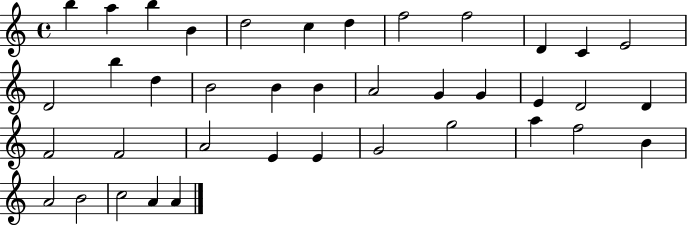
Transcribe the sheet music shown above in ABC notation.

X:1
T:
M:C
L:1/8
K:C
b2 a2 b2 B2 | d4 c2 d2 | f4 f4 | D2 C2 E4 |
D4 b2 d2 | B4 B2 B2 | A4 G2 G2 | E2 D4 D2 |
F4 F4 | A4 E2 E2 | G4 g4 | a2 f4 B2 |
A4 B4 | c4 A2 A2 |]